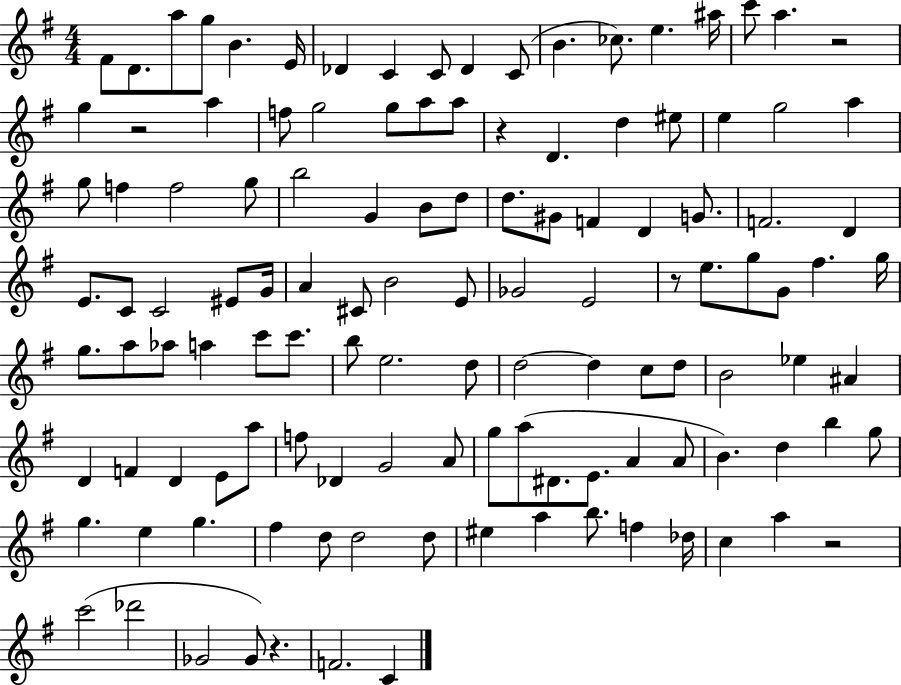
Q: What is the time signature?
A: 4/4